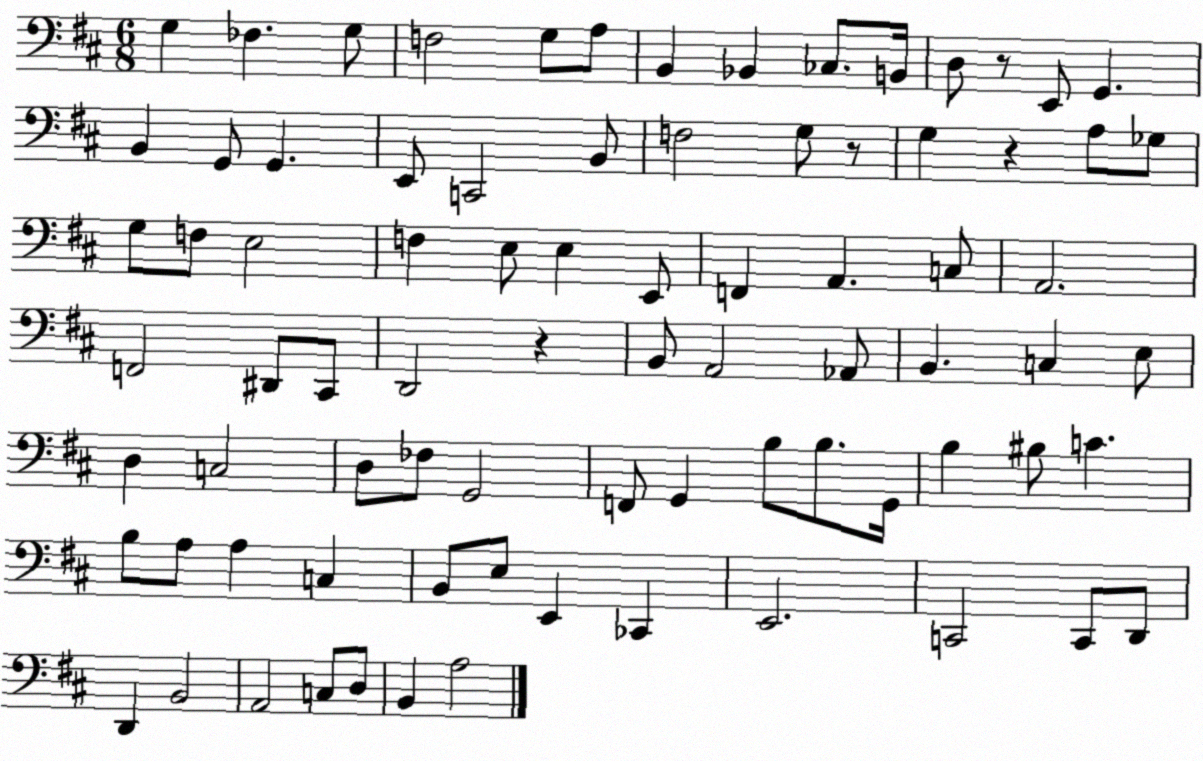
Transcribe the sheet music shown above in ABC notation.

X:1
T:
M:6/8
L:1/8
K:D clef=bass
G,2 _F,3 G, | =F,4 G, A, | B,,2 _B,,2 _C,3/2 =B,,/2 | D, z E,, G,,3 |
B,,2 G,, G,,3 | E,, =C,,4 B,, | =F,4 G, z | G,2 z2 A, _G, |
G, =F, E,4 | =F,2 E, E,2 E,, | =F,,2 A,,3 =C, | A,,6 |
=F,,4 ^D,, C,, | D,,4 z2 | B,, A,,4 _A,, | B,,3 =C,2 E, |
D,2 =C,4 | D, _F, G,,4 | =F,, G,,2 B, B,3/2 G,,/2 | B,2 ^B, =C3 |
B, A, A,2 =C,2 | B,, E, E,,2 _C,,2 | E,,6 | =C,,4 =C,, D,, |
D,,2 B,,4 | A,,4 =C, D, | B,,2 A,4 |]